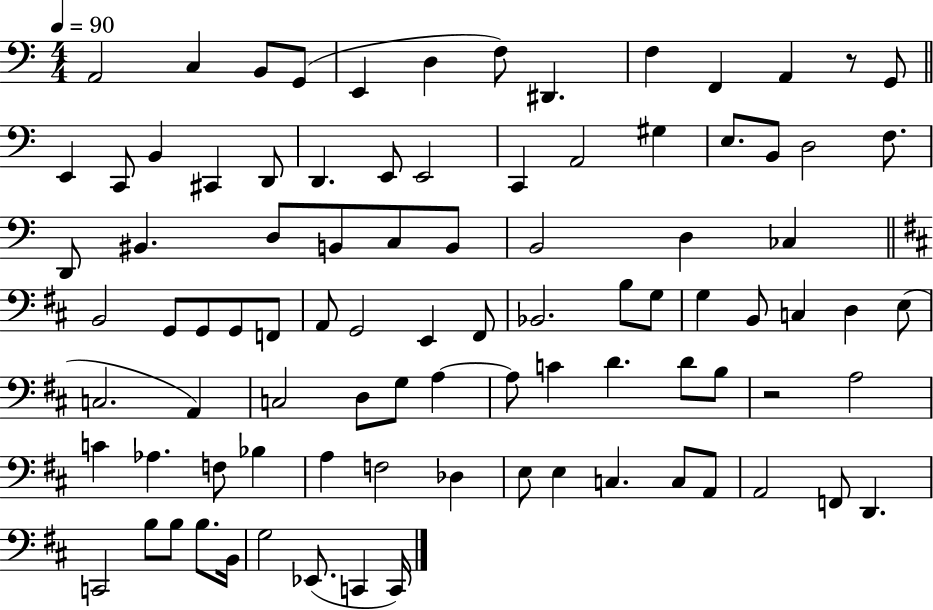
X:1
T:
M:4/4
L:1/8
Q:1/4=90
K:C clef=bass
A,,4 C,2 B,, (G,, | E,,2 D,2 F,) ^D,,3 | F,2 F,,2 A,,2 z G,, ||
K:Am clef=bass
E,,2 C,, B,,2 ^C,,2 D,, | D,,3 E,, E,,4 | C,,2 A,,4 ^G,2 | E,3/2 B,, D,4 F,3/2 |
D,, ^B,,3 D, =B,, C, =B,, | B,,4 D,2 _C,2 ||
K:D clef=bass
B,,4 G,, G,, G,, =F,, | A,, G,,4 E,,2 F,, | _B,,6 =B, G, | G,2 B,, =C,2 D,2 (E, |
=C,6 A,,2) | =C,4 D, G, A,2- | A, =C2 D3 D B, | z4 A,4 |
=C2 _A,3 =F, _B,2 | A,2 =F,4 _D,2 | E, E,2 =C,3 =C, A,, | A,,4 =F,, D,,3 |
=C,,4 B, B, B,3/2 B,,/2 | G,4 (_E,,3/2 =C,,2 =C,,/2) |]